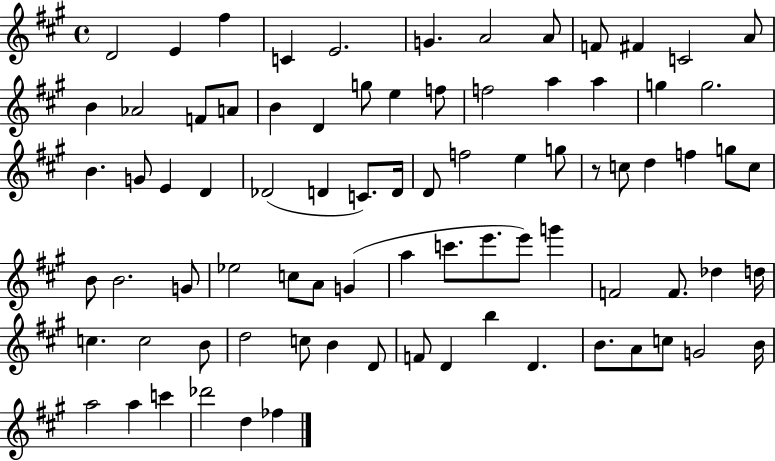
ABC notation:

X:1
T:
M:C
L:1/8
K:A
D4 E2 f2 | =C2 E6 | =G3 A4 A | =F ^F2 =C4 A |
B2 _A4 =F =A | B2 D2 =g e2 =f | =f4 a2 a2 | =g2 =g6 |
B3 =G E2 D2 | (_D4 =D2 =C3/2) =D/2 | D =f4 e2 =g | z =c d2 =f2 =g =c |
B B6 =G | _e4 =c A (=G2 | a2 =c'3/2 e'3/2 e') =g'2 | =F4 =F3/2 _d2 =d/2 |
=c3 =c4 B | d4 =c B2 D | =F D2 b2 D3 | B3/2 A =c =G4 B/2 |
a4 a2 =c'2 | _d'4 =d2 _f2 |]